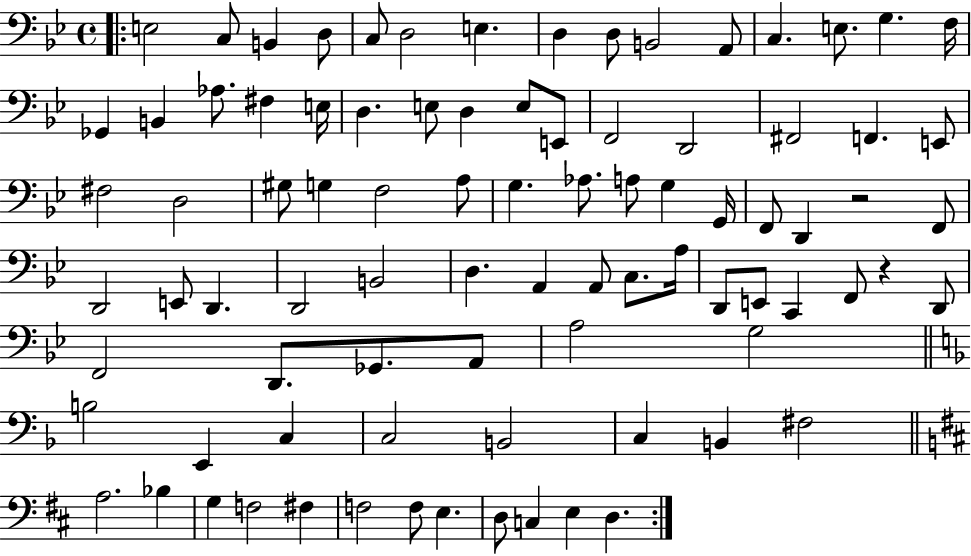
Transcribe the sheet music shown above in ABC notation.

X:1
T:
M:C
L:1/8
K:Bb clef=bass
|: =E,4 C, =B,,2 D, | C, D,4 =E,3 | D,2 D, =B,,4 A,, | C,3 =E,3/2 G,3 F,/2 |
_G,,2 =B,,2 _A,3/2 ^F,2 =E,/2 | D,3 =E, D,2 =E, =E,, | F,,4 D,,4 | ^F,,4 =F,,3 =E,, |
^F,4 D,4 | ^G, =G,2 F,4 A, | G,3 _A,3/2 =A, G,2 G,,/2 | F,, D,,2 z4 F,, |
D,,4 =E,, D,,3 | D,,4 =B,,4 | D,3 A,,2 A,, C,3/2 A,/2 | D,, =E,, C,,2 F,, z2 D,, |
F,,4 D,,3/2 _G,,3/2 A,, | A,4 G,4 ||
K:F clef=bass
=B,4 E,,2 C,2 | C,4 =B,,4 | C,2 =B,,2 ^F,4 ||
K:Bm clef=bass
A,6 _B,2 | G,2 =F,4 ^F,2 | =F,4 =F, E,3 | D, =C,2 E,2 D,3 :|